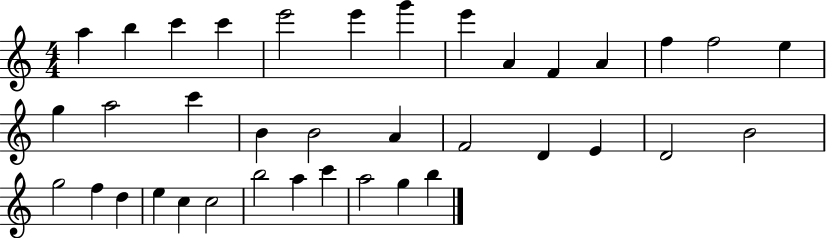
{
  \clef treble
  \numericTimeSignature
  \time 4/4
  \key c \major
  a''4 b''4 c'''4 c'''4 | e'''2 e'''4 g'''4 | e'''4 a'4 f'4 a'4 | f''4 f''2 e''4 | \break g''4 a''2 c'''4 | b'4 b'2 a'4 | f'2 d'4 e'4 | d'2 b'2 | \break g''2 f''4 d''4 | e''4 c''4 c''2 | b''2 a''4 c'''4 | a''2 g''4 b''4 | \break \bar "|."
}